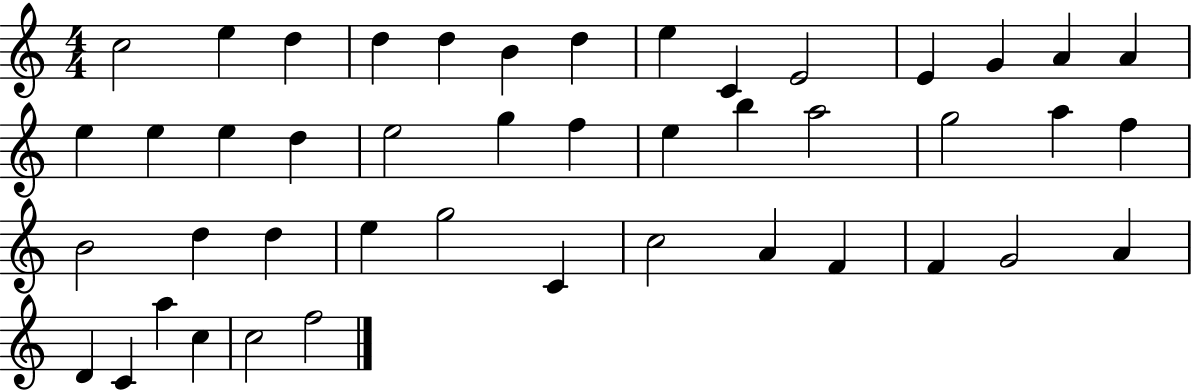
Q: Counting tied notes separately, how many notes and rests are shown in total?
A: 45